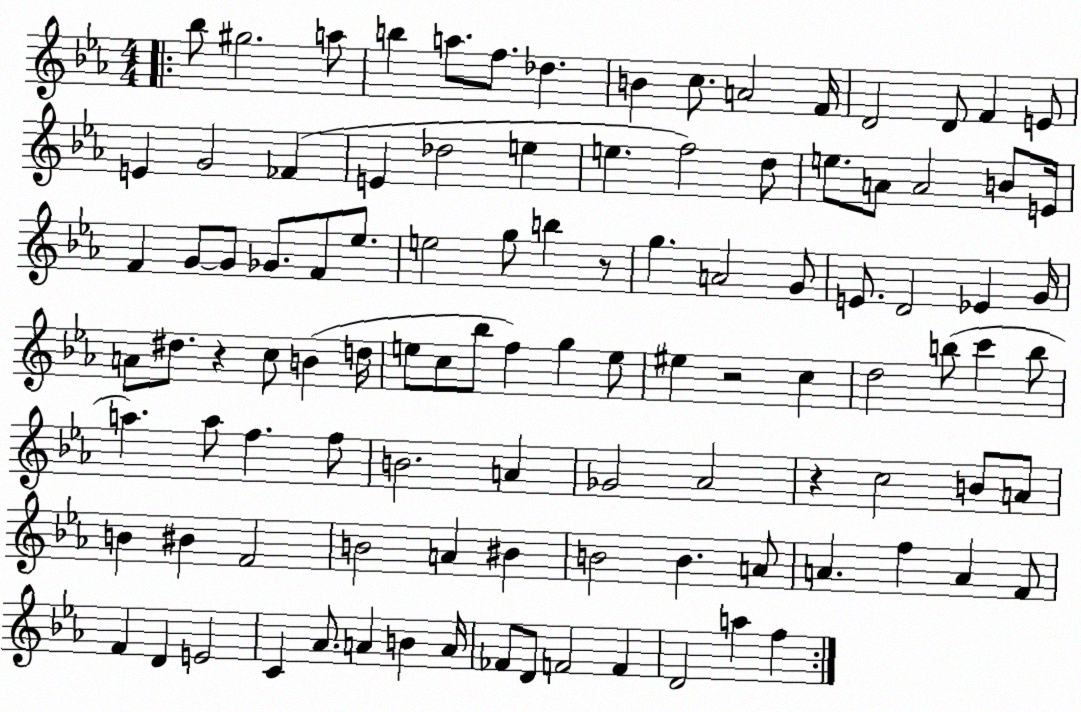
X:1
T:
M:4/4
L:1/8
K:Eb
|: b ^g6 =a | =b2 =a3/2 f3/2 _d3 | =B2 c3/2 =A4 F/2 | D4 D F2 =E |
=E2 G4 (_F2 | =E2 _d4 =e2 | =e3 f4) d | =e3/2 =A =A4 =B =E/2 |
F2 G- G _G3/2 F e3/2 | =e4 g =b2 z | g3 =A4 G | =E3/2 D4 _E2 G/2 |
=A ^d3/2 z2 c (=B2 =d/2 | =e c b f2) g2 =e | ^e2 z4 c2 | d4 (=b c'2 =b |
=a3) =a f3 f | =B6 =A2 | _G4 A4 | z2 c4 =B =A |
=B2 ^B2 F4 | =B4 =A2 ^B2 | =B4 =B3 =A | =A3 f2 =A2 F |
F2 D2 =E4 | C2 A3/2 =A2 =B2 =A/2 | _F D =F4 =F2 | D4 =a2 f2 :|